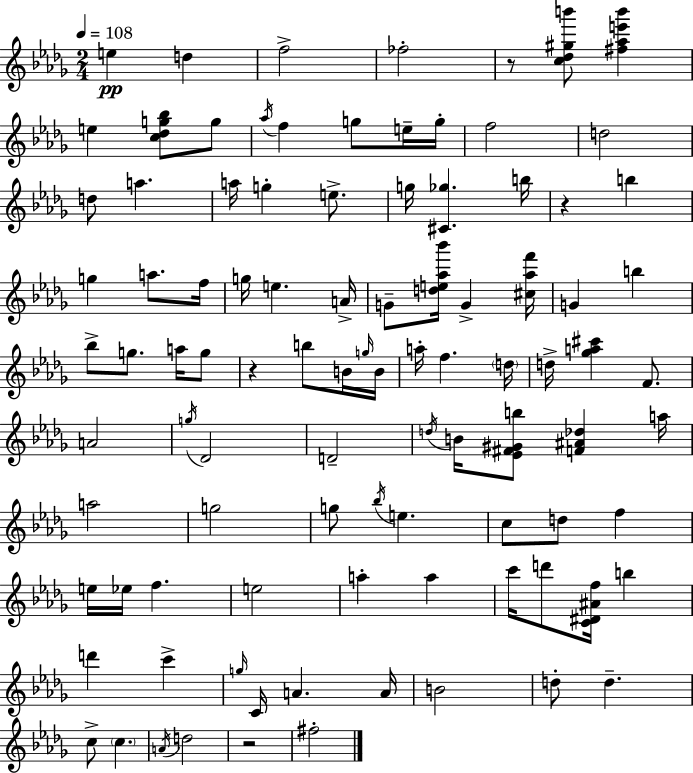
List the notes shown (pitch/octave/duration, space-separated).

E5/q D5/q F5/h Fb5/h R/e [C5,Db5,G#5,B6]/e [F#5,Ab5,E6,B6]/q E5/q [C5,Db5,G5,Bb5]/e G5/e {Ab5/s} F5/q G5/e E5/s G5/s F5/h D5/h D5/e A5/q. A5/s G5/q E5/e. G5/s [C#4,Gb5]/q. B5/s R/q B5/q G5/q A5/e. F5/s G5/s E5/q. A4/s G4/e [D5,E5,Ab5,Bb6]/s G4/q [C#5,Ab5,F6]/s G4/q B5/q Bb5/e G5/e. A5/s G5/e R/q B5/e B4/s {G5/s} B4/s A5/s F5/q. D5/s D5/s [Gb5,A5,C#6]/q F4/e. A4/h {G5/s} Db4/h D4/h {D5/s} B4/s [Eb4,F#4,G#4,B5]/e [F4,A#4,Db5]/q A5/s A5/h G5/h G5/e {Bb5/s} E5/q. C5/e D5/e F5/q E5/s Eb5/s F5/q. E5/h A5/q A5/q C6/s D6/e [C4,D#4,A#4,F5]/s B5/q D6/q C6/q {G5/s} C4/s A4/q. A4/s B4/h D5/e D5/q. C5/e C5/q. {A4/s} D5/h R/h F#5/h